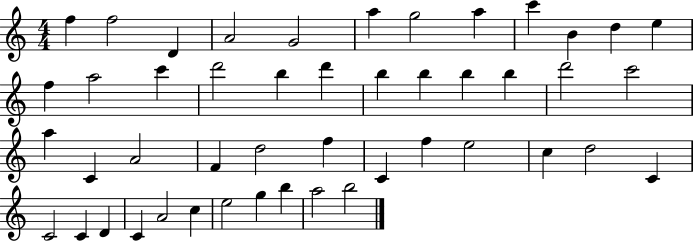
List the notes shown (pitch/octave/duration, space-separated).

F5/q F5/h D4/q A4/h G4/h A5/q G5/h A5/q C6/q B4/q D5/q E5/q F5/q A5/h C6/q D6/h B5/q D6/q B5/q B5/q B5/q B5/q D6/h C6/h A5/q C4/q A4/h F4/q D5/h F5/q C4/q F5/q E5/h C5/q D5/h C4/q C4/h C4/q D4/q C4/q A4/h C5/q E5/h G5/q B5/q A5/h B5/h